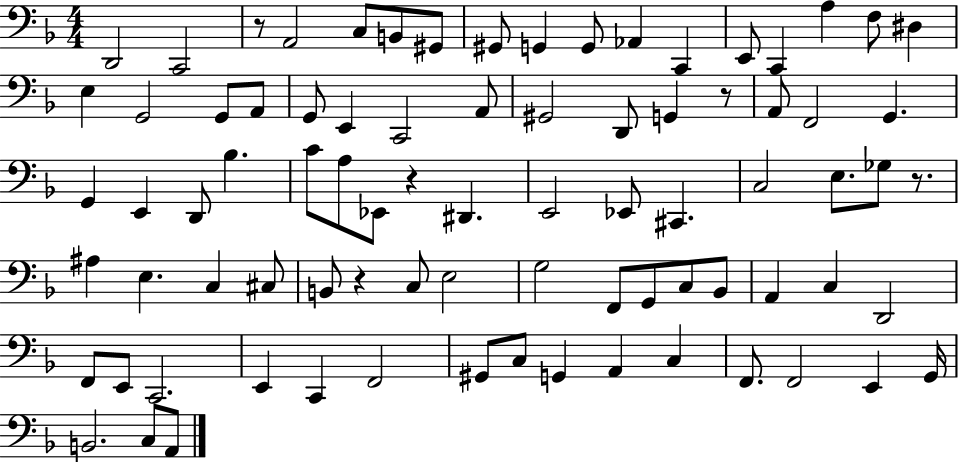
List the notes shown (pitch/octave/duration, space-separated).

D2/h C2/h R/e A2/h C3/e B2/e G#2/e G#2/e G2/q G2/e Ab2/q C2/q E2/e C2/q A3/q F3/e D#3/q E3/q G2/h G2/e A2/e G2/e E2/q C2/h A2/e G#2/h D2/e G2/q R/e A2/e F2/h G2/q. G2/q E2/q D2/e Bb3/q. C4/e A3/e Eb2/e R/q D#2/q. E2/h Eb2/e C#2/q. C3/h E3/e. Gb3/e R/e. A#3/q E3/q. C3/q C#3/e B2/e R/q C3/e E3/h G3/h F2/e G2/e C3/e Bb2/e A2/q C3/q D2/h F2/e E2/e C2/h. E2/q C2/q F2/h G#2/e C3/e G2/q A2/q C3/q F2/e. F2/h E2/q G2/s B2/h. C3/e A2/e